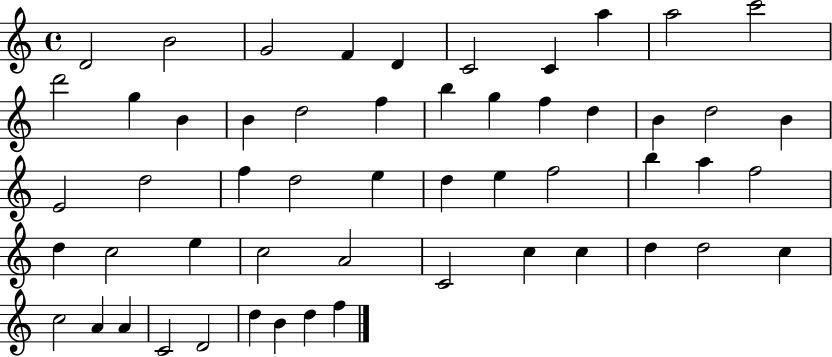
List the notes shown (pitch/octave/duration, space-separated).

D4/h B4/h G4/h F4/q D4/q C4/h C4/q A5/q A5/h C6/h D6/h G5/q B4/q B4/q D5/h F5/q B5/q G5/q F5/q D5/q B4/q D5/h B4/q E4/h D5/h F5/q D5/h E5/q D5/q E5/q F5/h B5/q A5/q F5/h D5/q C5/h E5/q C5/h A4/h C4/h C5/q C5/q D5/q D5/h C5/q C5/h A4/q A4/q C4/h D4/h D5/q B4/q D5/q F5/q